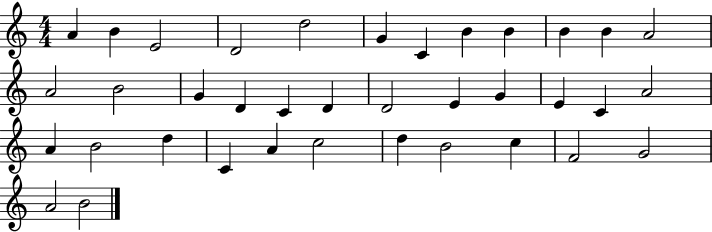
A4/q B4/q E4/h D4/h D5/h G4/q C4/q B4/q B4/q B4/q B4/q A4/h A4/h B4/h G4/q D4/q C4/q D4/q D4/h E4/q G4/q E4/q C4/q A4/h A4/q B4/h D5/q C4/q A4/q C5/h D5/q B4/h C5/q F4/h G4/h A4/h B4/h